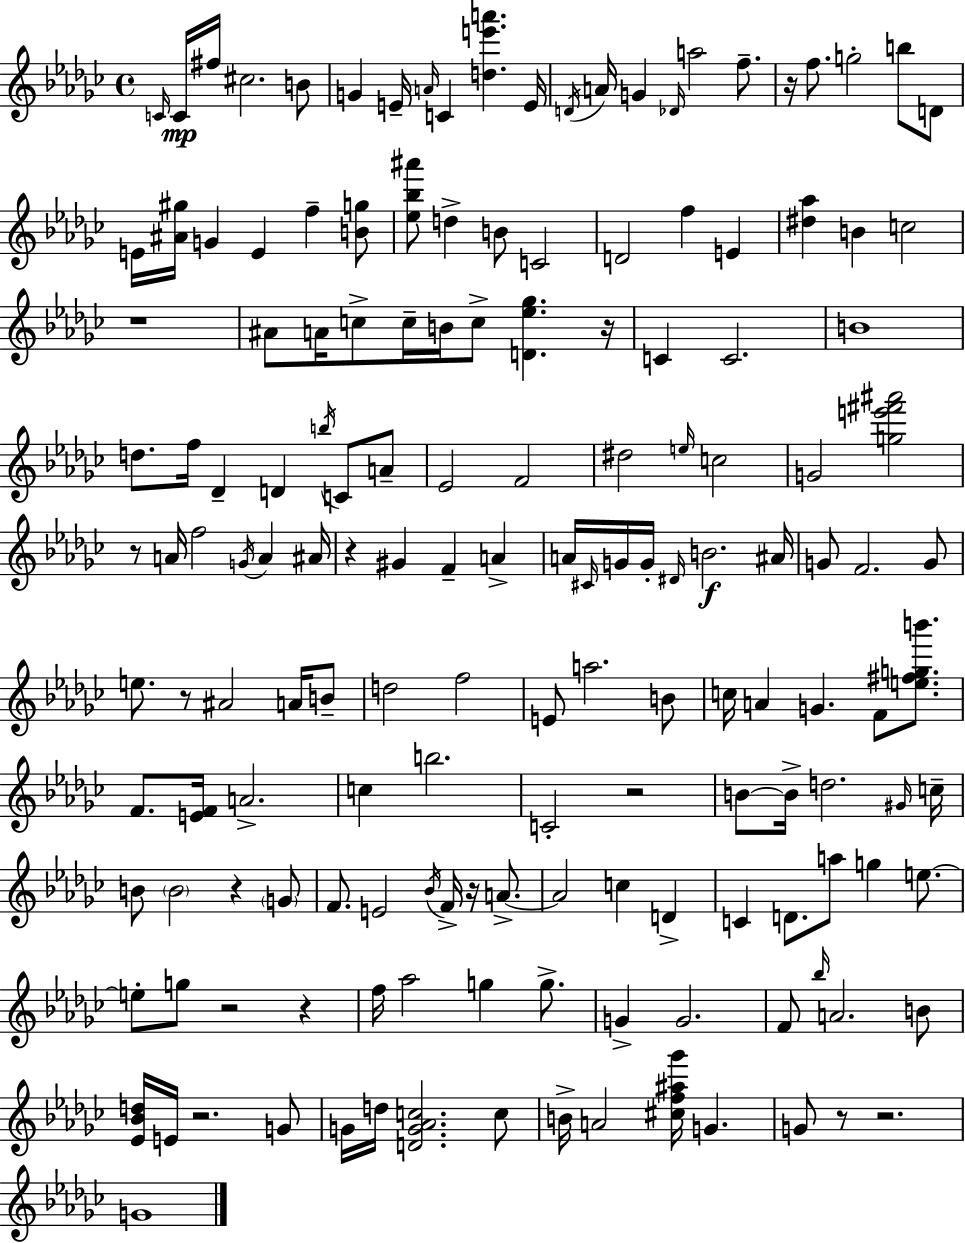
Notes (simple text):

{C4/s} C4/s F#5/s C#5/h. B4/e G4/q E4/s {A4/s} C4/q [D5,E6,A6]/q. E4/s {D4/s} A4/s G4/q {Db4/s} A5/h F5/e. R/s F5/e. G5/h B5/e D4/e E4/s [A#4,G#5]/s G4/q E4/q F5/q [B4,G5]/e [Eb5,Bb5,A#6]/e D5/q B4/e C4/h D4/h F5/q E4/q [D#5,Ab5]/q B4/q C5/h R/w A#4/e A4/s C5/e C5/s B4/s C5/e [D4,Eb5,Gb5]/q. R/s C4/q C4/h. B4/w D5/e. F5/s Db4/q D4/q {B5/s} C4/e A4/e Eb4/h F4/h D#5/h {E5/s} C5/h G4/h [G5,E6,F#6,A#6]/h R/e A4/s F5/h {G4/s} A4/q A#4/s R/q G#4/q F4/q A4/q A4/s {C#4/s} G4/s G4/s {D#4/s} B4/h. A#4/s G4/e F4/h. G4/e E5/e. R/e A#4/h A4/s B4/e D5/h F5/h E4/e A5/h. B4/e C5/s A4/q G4/q. F4/e [E5,F#5,G5,B6]/e. F4/e. [E4,F4]/s A4/h. C5/q B5/h. C4/h R/h B4/e B4/s D5/h. {G#4/s} C5/s B4/e B4/h R/q G4/e F4/e. E4/h {Bb4/s} F4/s R/s A4/e. A4/h C5/q D4/q C4/q D4/e. A5/e G5/q E5/e. E5/e G5/e R/h R/q F5/s Ab5/h G5/q G5/e. G4/q G4/h. F4/e {Bb5/s} A4/h. B4/e [Eb4,Bb4,D5]/s E4/s R/h. G4/e G4/s D5/s [D4,G4,Ab4,C5]/h. C5/e B4/s A4/h [C#5,F5,A#5,Gb6]/s G4/q. G4/e R/e R/h. G4/w